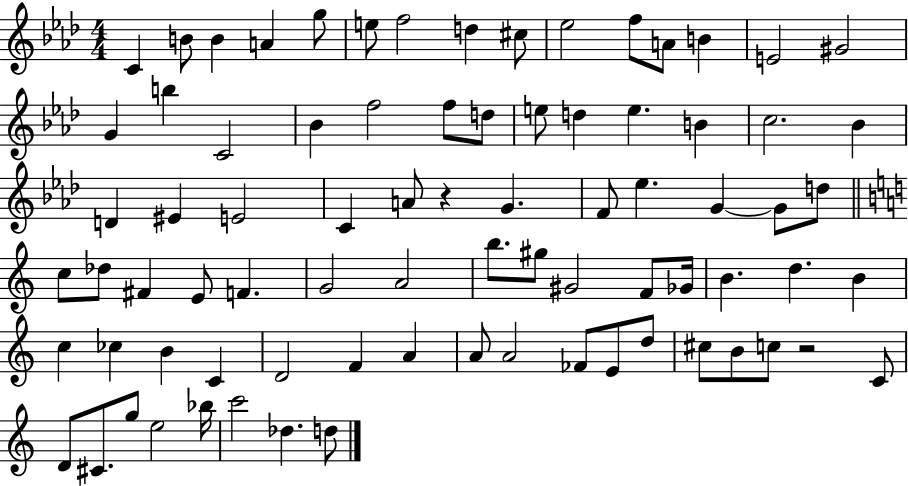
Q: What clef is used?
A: treble